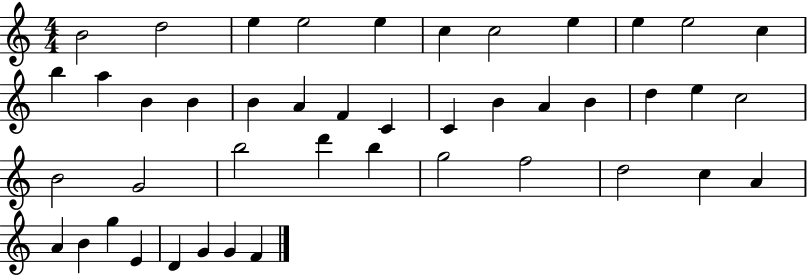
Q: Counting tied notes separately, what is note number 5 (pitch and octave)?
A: E5